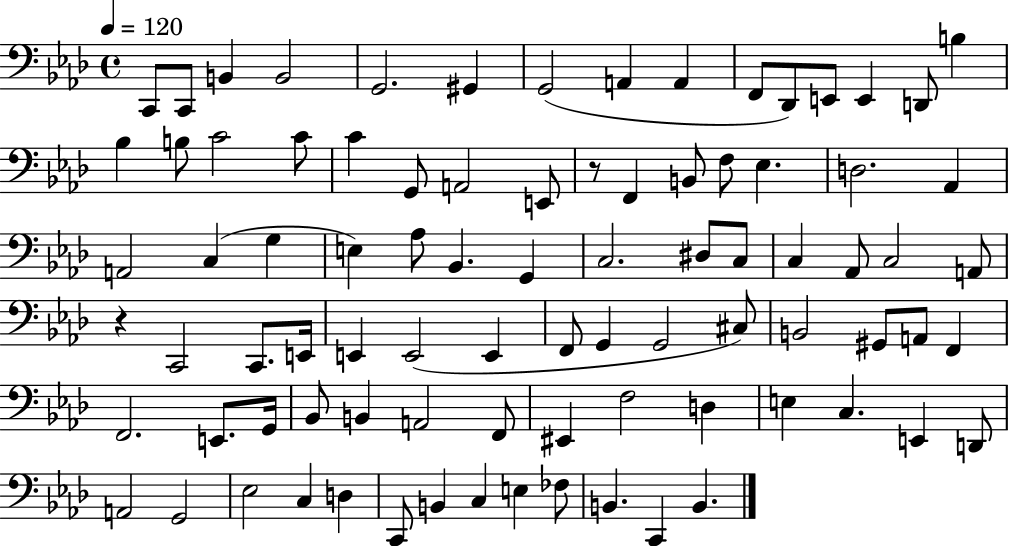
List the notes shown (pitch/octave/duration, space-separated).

C2/e C2/e B2/q B2/h G2/h. G#2/q G2/h A2/q A2/q F2/e Db2/e E2/e E2/q D2/e B3/q Bb3/q B3/e C4/h C4/e C4/q G2/e A2/h E2/e R/e F2/q B2/e F3/e Eb3/q. D3/h. Ab2/q A2/h C3/q G3/q E3/q Ab3/e Bb2/q. G2/q C3/h. D#3/e C3/e C3/q Ab2/e C3/h A2/e R/q C2/h C2/e. E2/s E2/q E2/h E2/q F2/e G2/q G2/h C#3/e B2/h G#2/e A2/e F2/q F2/h. E2/e. G2/s Bb2/e B2/q A2/h F2/e E#2/q F3/h D3/q E3/q C3/q. E2/q D2/e A2/h G2/h Eb3/h C3/q D3/q C2/e B2/q C3/q E3/q Fb3/e B2/q. C2/q B2/q.